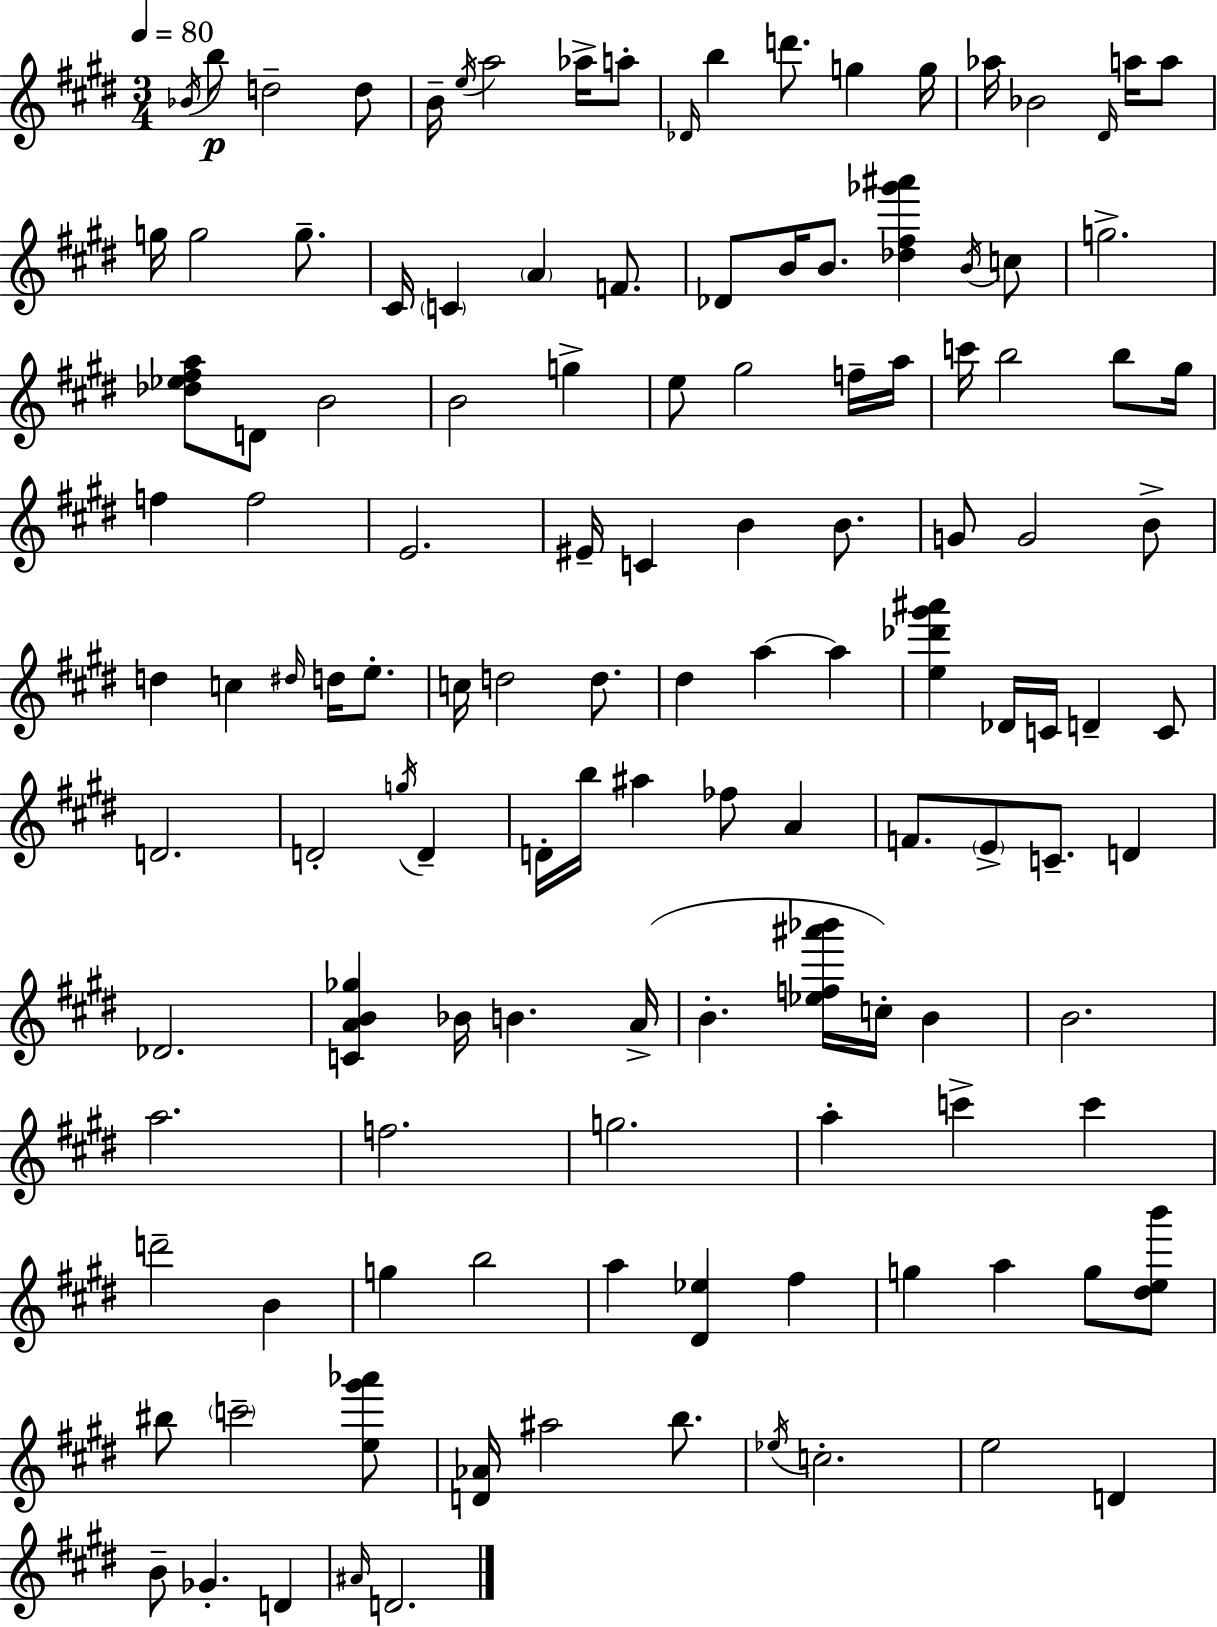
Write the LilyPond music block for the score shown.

{
  \clef treble
  \numericTimeSignature
  \time 3/4
  \key e \major
  \tempo 4 = 80
  \acciaccatura { bes'16 }\p b''8 d''2-- d''8 | b'16-- \acciaccatura { e''16 } a''2 aes''16-> a''8-. | \grace { des'16 } b''4 d'''8. g''4 g''16 | aes''16 bes'2 \grace { dis'16 } a''16 a''8 | \break g''16 g''2 g''8.-- | cis'16 \parenthesize c'4 \parenthesize a'4 f'8. | des'8 b'16 b'8. <des'' fis'' ges''' ais'''>4 \acciaccatura { b'16 } c''8 | g''2.-> | \break <des'' ees'' fis'' a''>8 d'8 b'2 | b'2 g''4-> | e''8 gis''2 f''16-- a''16 | c'''16 b''2 b''8 gis''16 | \break f''4 f''2 | e'2. | eis'16-- c'4 b'4 b'8. | g'8 g'2 b'8-> | \break d''4 c''4 \grace { dis''16 } d''16 e''8.-. | c''16 d''2 d''8. | dis''4 a''4~ a''4 | <e'' des''' gis''' ais'''>4 des'16 c'16 d'4-- c'8 | \break d'2. | d'2-. \acciaccatura { g''16 } d'4-- | d'16-. b''16 ais''4 fes''8 a'4 | f'8. \parenthesize e'8-> c'8.-- d'4 | \break des'2. | <c' a' b' ges''>4 bes'16 b'4. a'16->( | b'4.-. <ees'' f'' ais''' bes'''>16 c''16-.) b'4 | b'2. | \break a''2. | f''2. | g''2. | a''4-. c'''4-> c'''4 | \break d'''2-- b'4 | g''4 b''2 | a''4 <dis' ees''>4 fis''4 | g''4 a''4 g''8 <dis'' e'' b'''>8 | \break bis''8 \parenthesize c'''2-- <e'' gis''' aes'''>8 | <d' aes'>16 ais''2 b''8. | \acciaccatura { ees''16 } c''2.-. | e''2 d'4 | \break b'8-- ges'4.-. d'4 | \grace { ais'16 } d'2. | \bar "|."
}